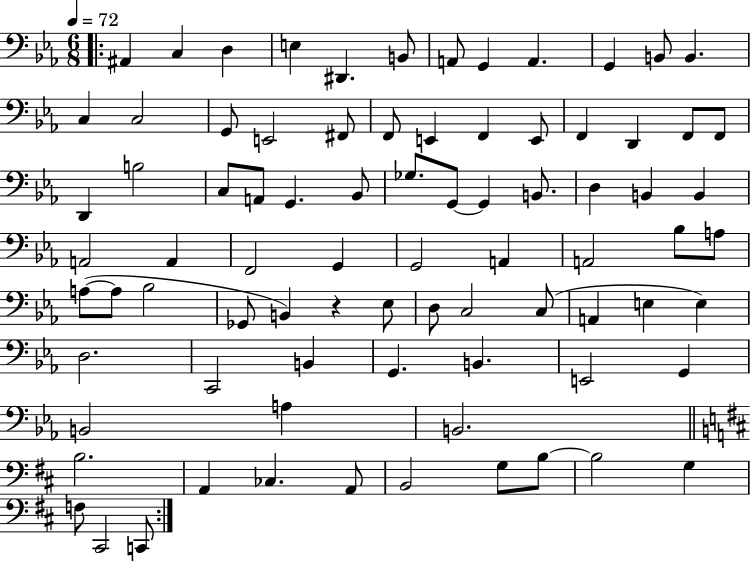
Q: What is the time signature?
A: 6/8